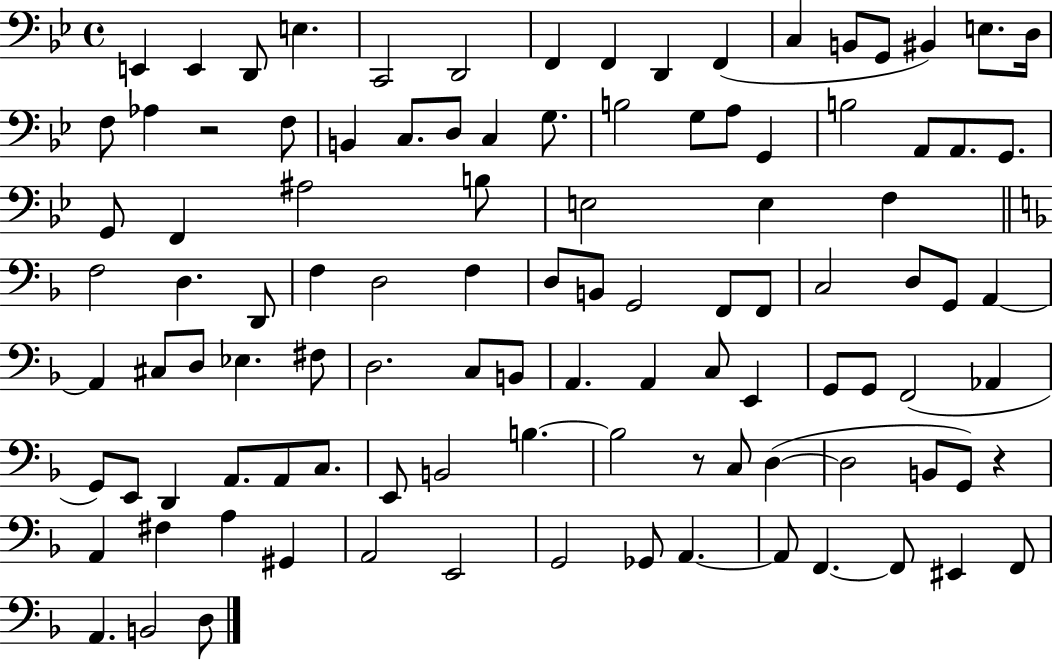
X:1
T:
M:C
L:1/8
K:Bb clef=bass
=E,,2 =E,,2 D,, =E,3 | C,,4 D,,4 | F,,2 F,,2 D,,2 (F,,2 | C,2 =B,, G,, ^B,,2) =E,3/2 D,/2 |
F, _A,2 z4 F, | =B,,2 C,3/2 D, C,2 G,3/2 | =B,4 G, A, G,,2 | =B,4 A,, A,,3/2 G,,3/2 |
G,, F,,2 ^A,4 =B, | =E,4 =E,2 F,2 ||
K:Dm clef=bass
F,4 D,3 D,, | F,2 D,4 F,2 | D, =B,, G,,4 F,, F,, | C,4 D, G,, A,,2- |
A,,2 ^C, D, _E,3 ^F, | D,6 C, =B,, | A,,3 A,,2 C, E,,2 | G,, G,, (F,,4 _A,,2 |
G,,) E,, D,,2 A,,3/2 A,, C,3/2 | E,, =B,,4 =B,3- | =B,4 z C, (D,2- | D,4 =B,, G,,) z2 |
A,,2 ^F,2 A,2 ^G,,2 | A,,4 E,,4 | G,,4 _G,, A,,3- | A,, F,,3- F,, ^E,,2 F,, |
A,,3 =B,,4 D, |]